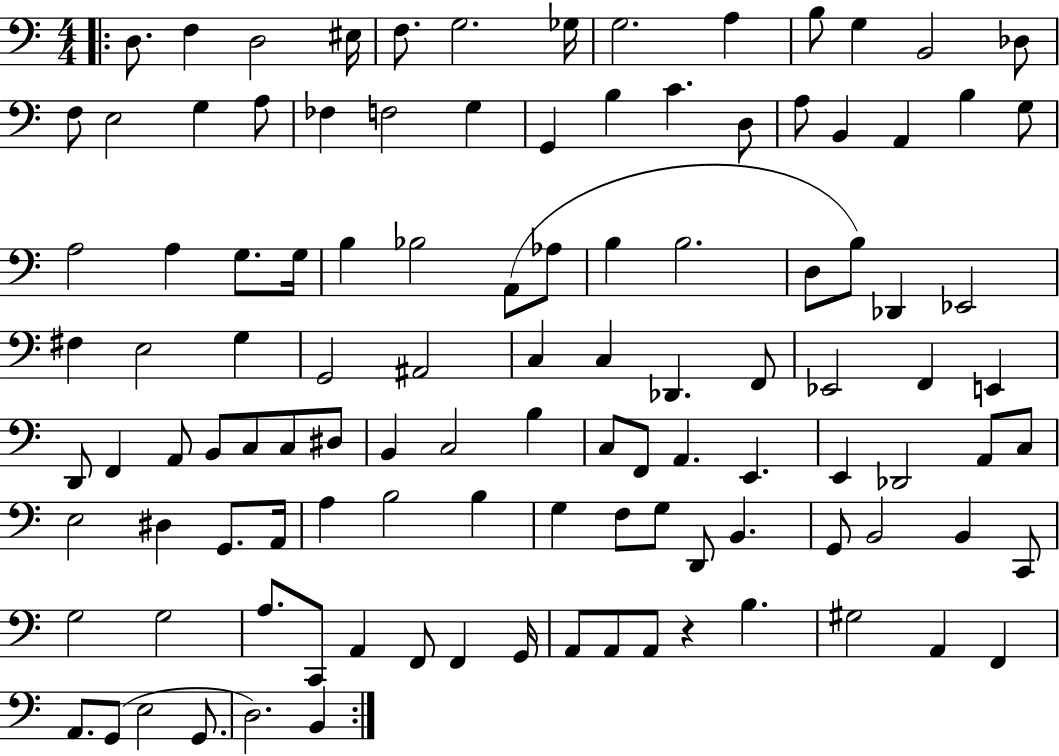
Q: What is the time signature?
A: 4/4